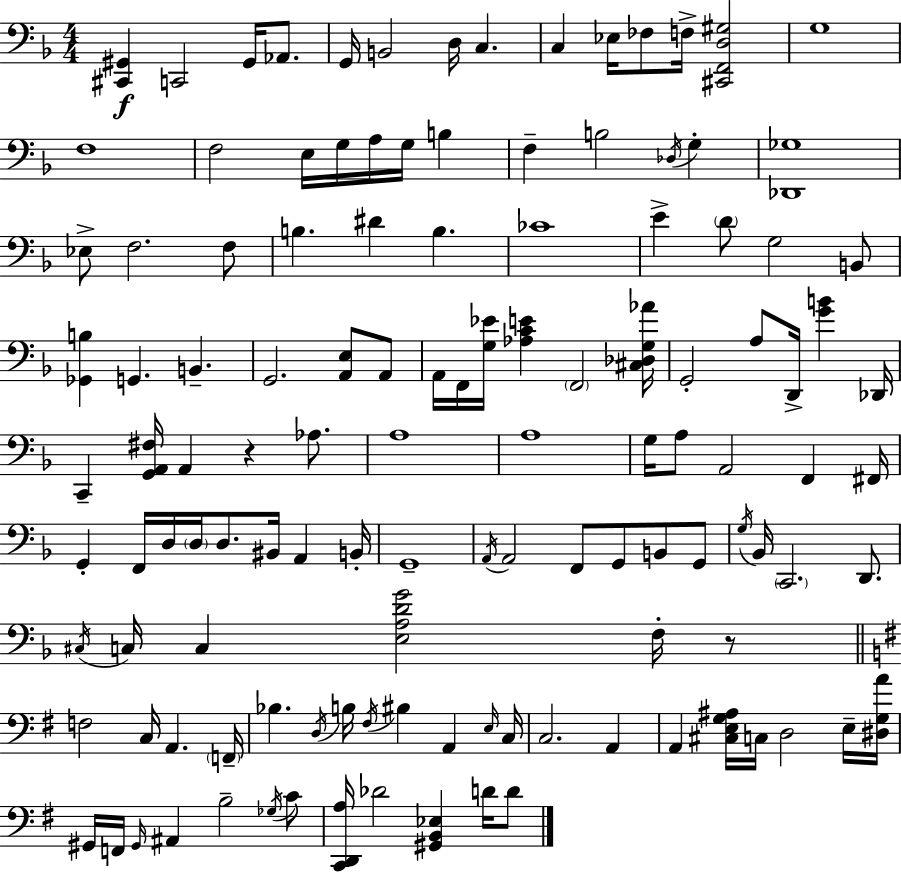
X:1
T:
M:4/4
L:1/8
K:Dm clef=bass
!f![^C,,^G,,]2 =C,,4 ^G,,/2 _A,,3/2 | G,,/2 =B,,4 D,/2 C,3 | C,2 _E,/2 _F, !accent!=F,/2 [^C,,=F,,D,^G,]4 | G,8 |
F,8 | F,4 E,/2 G,/2 A,/2 G,/2 =B,2 | !tenuto!F,2 =B,4 {/_D,/2} .G,2 | [_D,,_G,]8 |
!accent!_E, F,6 F, | =B,3 ^D2 =B,3 | _C8 | !accent!E2 D G,4 =B,, |
[_G,,=B,]2 =G,,3 !tenuto!=B,,3 | G,,6 [A,,E,] A,, | A,,/2 F,,/2 [G,_E]/2 [_A,C=E]2 F,,4 [^C,_D,G,_A]/2 | .G,,4 A, !accent!D,,/2 [G=B]2 _D,,/2 |
!tenuto!C,,2 [G,,A,,^F,]/2 A,,2 z2 _A,3/2 | A,8 | A,8 | G,/2 A, A,,4 F,,2 ^F,,/2 |
.G,,2 F,,/2 D,/2 D,/2 D,3/2 ^B,,/2 A,,2 .=B,,/2 | !tenuto!G,,8 | {/A,,/2} A,,4 F,, G,, =B,, G,, | {/G,/2} B,,/2 C,,6 D,,3/2 |
{/^C,/2} =C,/2 =C,2 [E,A,DG]4 .F,/2 z ||
K:Em clef=bass
=F,4 C,/2 A,,3 !tenuto!=F,,/2 | _B,3 {/D,/2} =B,/2 {/F,/2} ^B,2 A,,2 {E,/2} C,/2 | C,6 A,,2 | A,,2 [^C,E,G,^A,]/2 =C,/2 D,4 !tenuto!E,/2 [^D,G,=A]/2 |
^G,,/2 =F,,/2 {^G,,/2} ^A,,2 !tenuto!B,4 {/_G,/2} C | [C,,D,,A,]/2 _D4 [^G,,B,,_E,]2 =D/2 =D |]